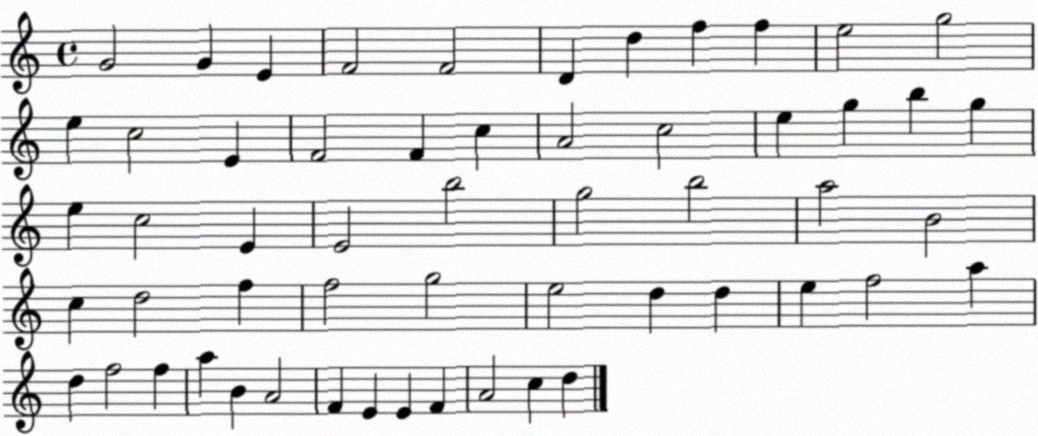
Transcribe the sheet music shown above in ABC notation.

X:1
T:
M:C
L:1/8
K:C
G4 G2 E2 | F4 F4 | D2 d2 f2 f2 | e4 g4 |
e2 c4 E2 | F4 F2 c2 | A4 c4 | e2 g2 b2 g2 |
e2 c4 E2 | E4 b4 | g4 b4 | a4 B4 |
c2 d4 f2 | f4 g4 | e4 d2 d2 | e2 f4 a2 |
d2 f4 f2 | a2 B2 A4 | F2 E2 E2 F2 | A4 c2 d2 |]